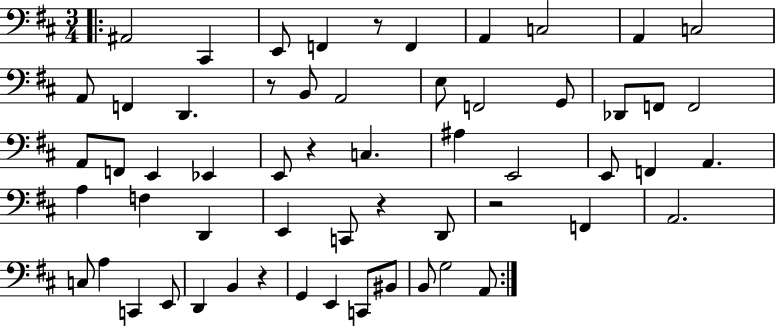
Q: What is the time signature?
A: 3/4